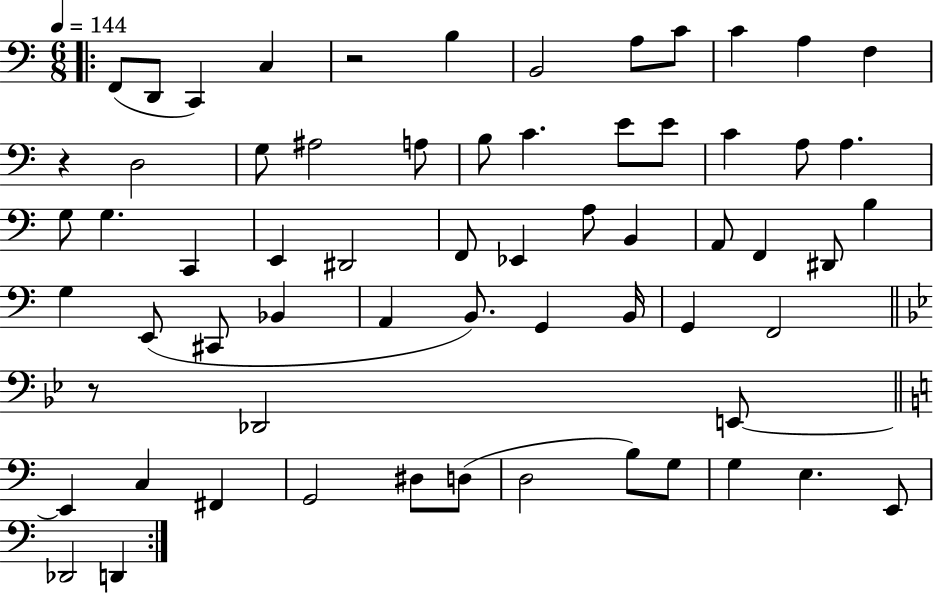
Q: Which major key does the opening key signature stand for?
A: C major